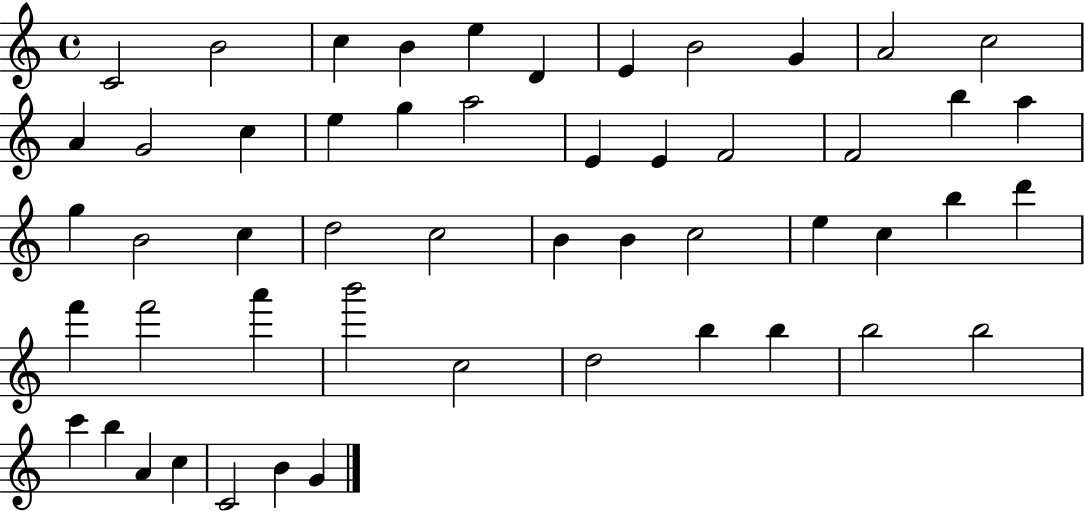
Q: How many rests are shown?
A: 0